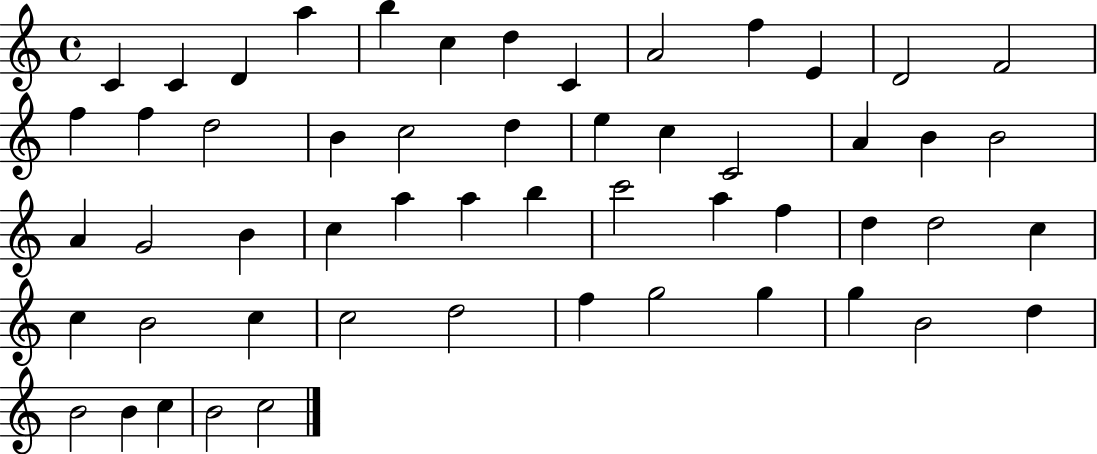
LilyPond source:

{
  \clef treble
  \time 4/4
  \defaultTimeSignature
  \key c \major
  c'4 c'4 d'4 a''4 | b''4 c''4 d''4 c'4 | a'2 f''4 e'4 | d'2 f'2 | \break f''4 f''4 d''2 | b'4 c''2 d''4 | e''4 c''4 c'2 | a'4 b'4 b'2 | \break a'4 g'2 b'4 | c''4 a''4 a''4 b''4 | c'''2 a''4 f''4 | d''4 d''2 c''4 | \break c''4 b'2 c''4 | c''2 d''2 | f''4 g''2 g''4 | g''4 b'2 d''4 | \break b'2 b'4 c''4 | b'2 c''2 | \bar "|."
}